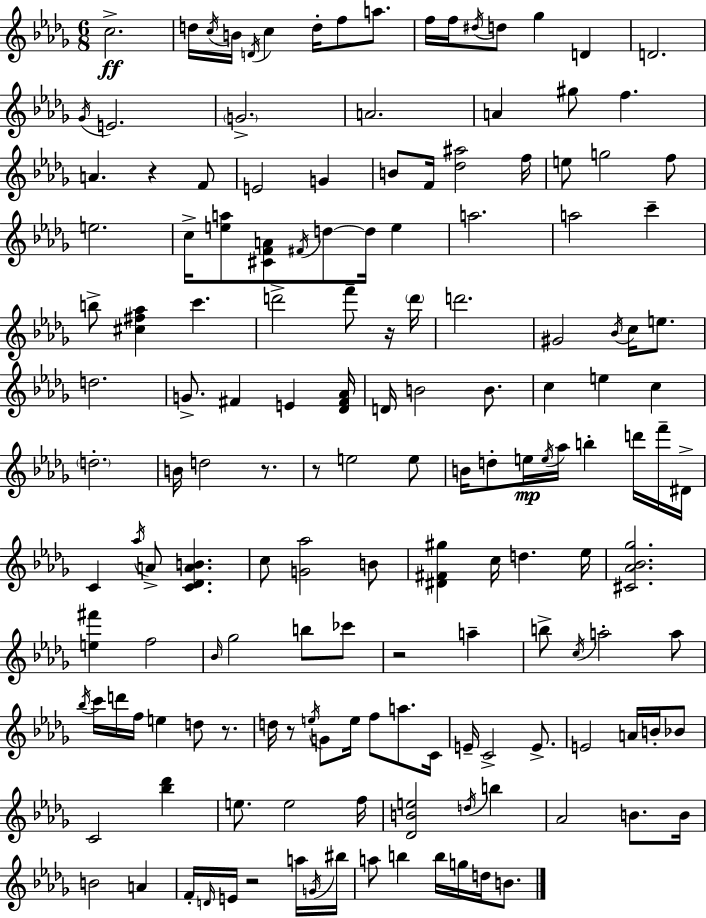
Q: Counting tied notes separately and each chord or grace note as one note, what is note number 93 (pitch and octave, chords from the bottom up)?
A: [C#4,Ab4,Bb4,Gb5]